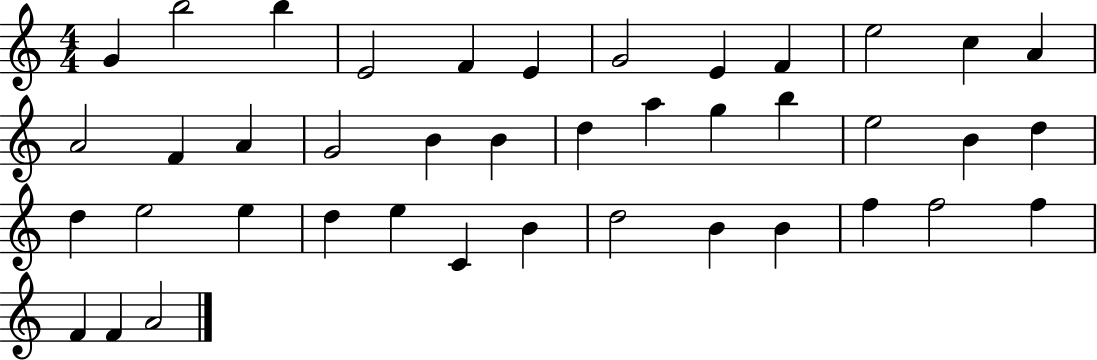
G4/q B5/h B5/q E4/h F4/q E4/q G4/h E4/q F4/q E5/h C5/q A4/q A4/h F4/q A4/q G4/h B4/q B4/q D5/q A5/q G5/q B5/q E5/h B4/q D5/q D5/q E5/h E5/q D5/q E5/q C4/q B4/q D5/h B4/q B4/q F5/q F5/h F5/q F4/q F4/q A4/h